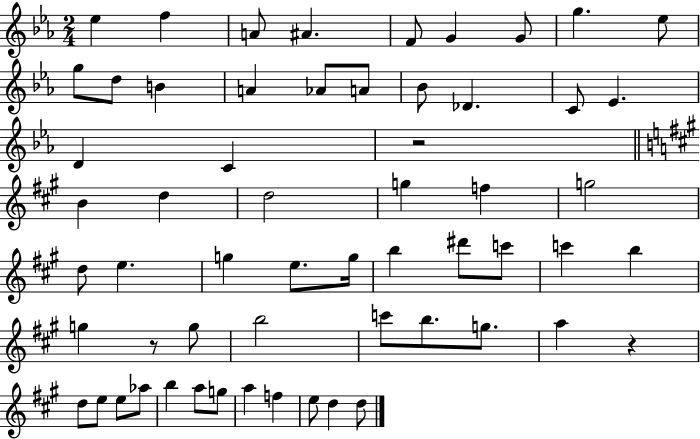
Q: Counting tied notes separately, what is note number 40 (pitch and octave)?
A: B5